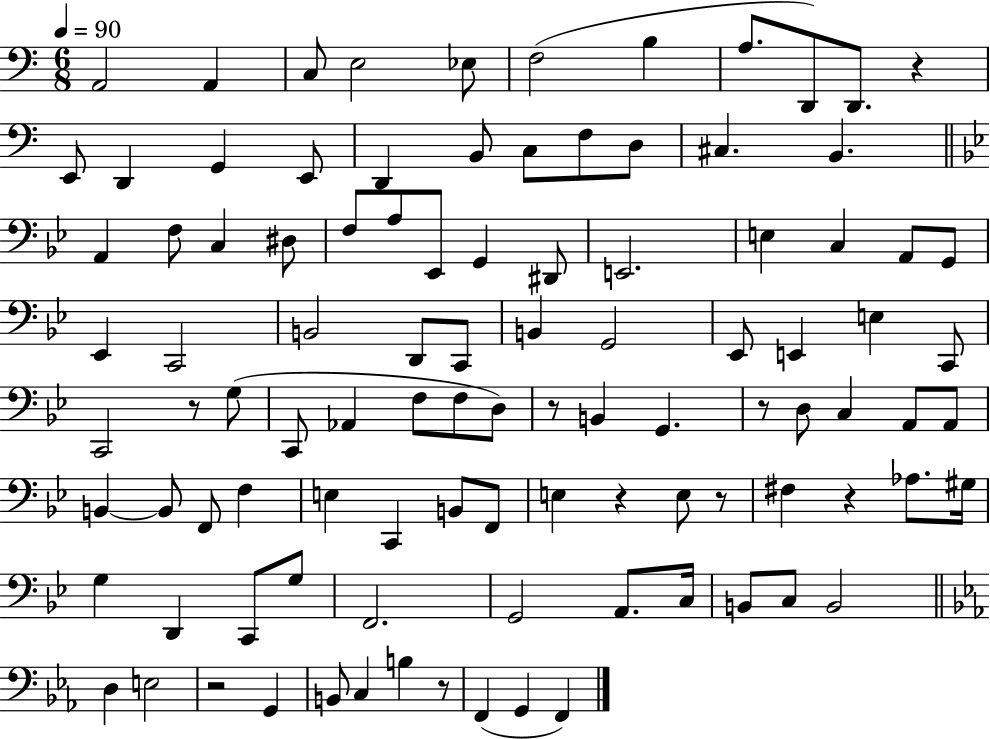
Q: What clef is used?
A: bass